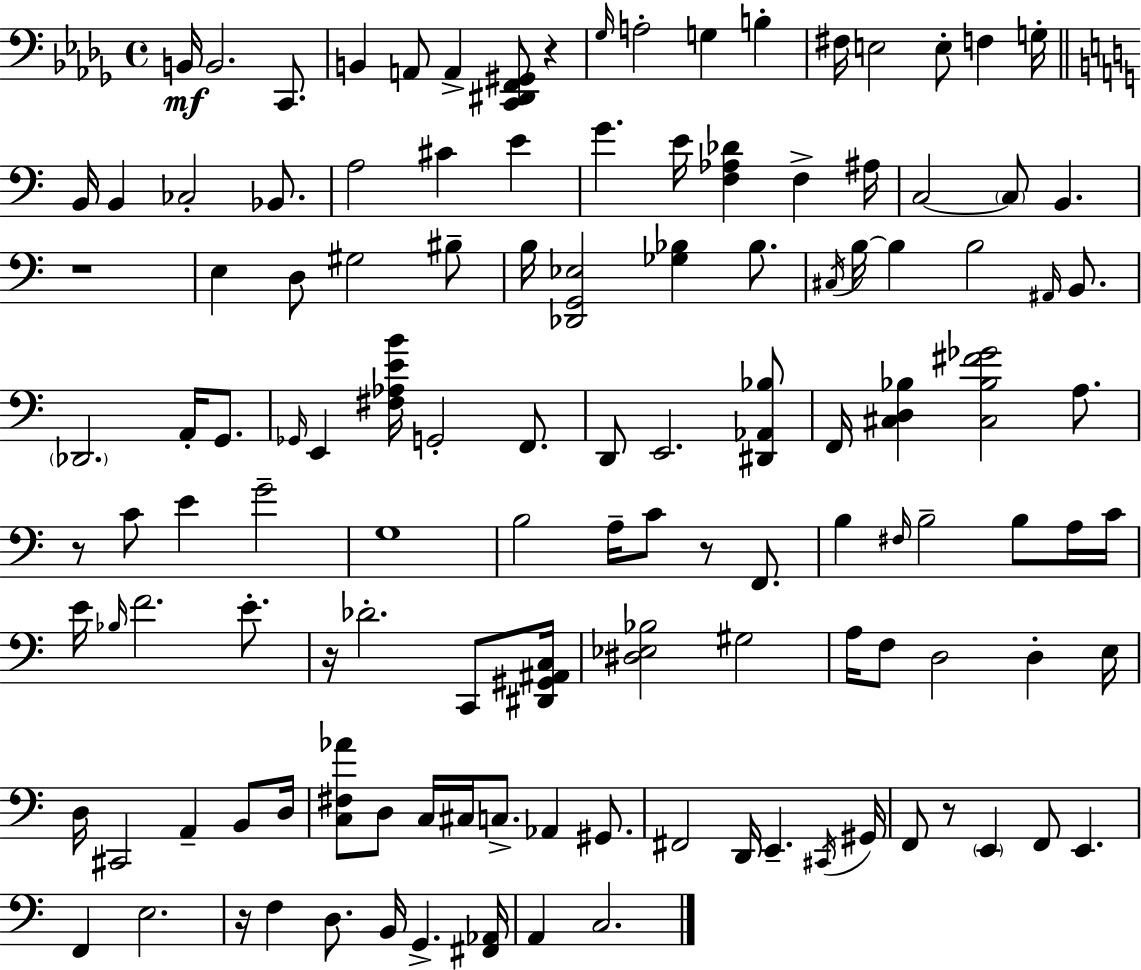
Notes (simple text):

B2/s B2/h. C2/e. B2/q A2/e A2/q [C2,D#2,F2,G#2]/e R/q {Gb3/s} A3/h G3/q B3/q F#3/s E3/h E3/e F3/q G3/s B2/s B2/q Cb3/h Bb2/e. A3/h C#4/q E4/q G4/q. E4/s [F3,Ab3,Db4]/q F3/q A#3/s C3/h C3/e B2/q. R/w E3/q D3/e G#3/h B#3/e B3/s [Db2,G2,Eb3]/h [Gb3,Bb3]/q Bb3/e. {C#3/s} B3/s B3/q B3/h {A#2/s} B2/e. Db2/h. A2/s G2/e. {Gb2/s} E2/q [F#3,Ab3,E4,B4]/s G2/h F2/e. D2/e E2/h. [D#2,Ab2,Bb3]/e F2/s [C#3,D3,Bb3]/q [C#3,Bb3,F#4,Gb4]/h A3/e. R/e C4/e E4/q G4/h G3/w B3/h A3/s C4/e R/e F2/e. B3/q {F#3/s} B3/h B3/e A3/s C4/s E4/s {Bb3/s} F4/h. E4/e. R/s Db4/h. C2/e [D#2,G#2,A#2,C3]/s [D#3,Eb3,Bb3]/h G#3/h A3/s F3/e D3/h D3/q E3/s D3/s C#2/h A2/q B2/e D3/s [C3,F#3,Ab4]/e D3/e C3/s C#3/s C3/e. Ab2/q G#2/e. F#2/h D2/s E2/q. {C#2/s} G#2/s F2/e R/e E2/q F2/e E2/q. F2/q E3/h. R/s F3/q D3/e. B2/s G2/q. [F#2,Ab2]/s A2/q C3/h.